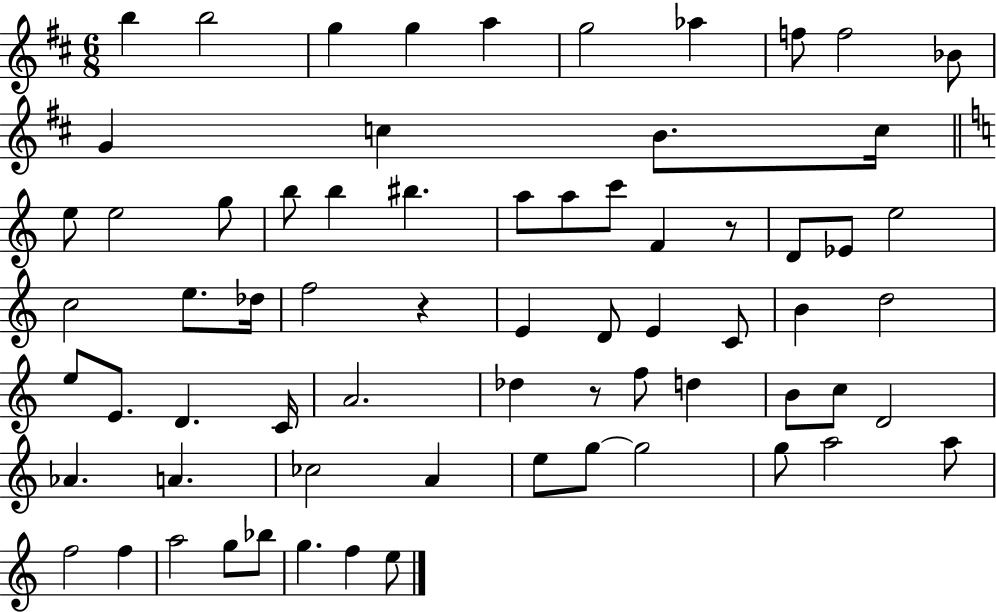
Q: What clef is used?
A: treble